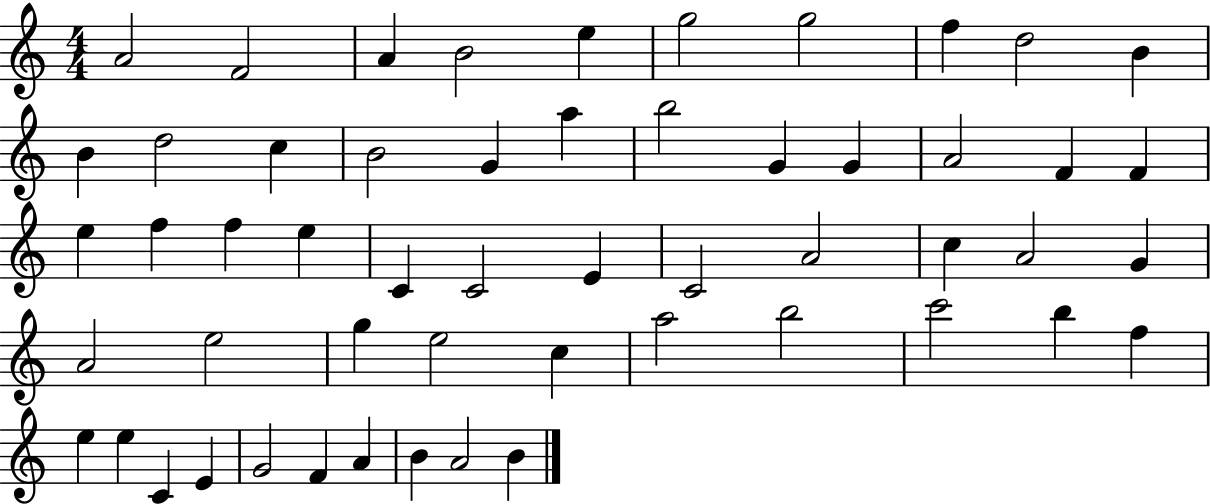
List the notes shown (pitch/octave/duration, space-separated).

A4/h F4/h A4/q B4/h E5/q G5/h G5/h F5/q D5/h B4/q B4/q D5/h C5/q B4/h G4/q A5/q B5/h G4/q G4/q A4/h F4/q F4/q E5/q F5/q F5/q E5/q C4/q C4/h E4/q C4/h A4/h C5/q A4/h G4/q A4/h E5/h G5/q E5/h C5/q A5/h B5/h C6/h B5/q F5/q E5/q E5/q C4/q E4/q G4/h F4/q A4/q B4/q A4/h B4/q